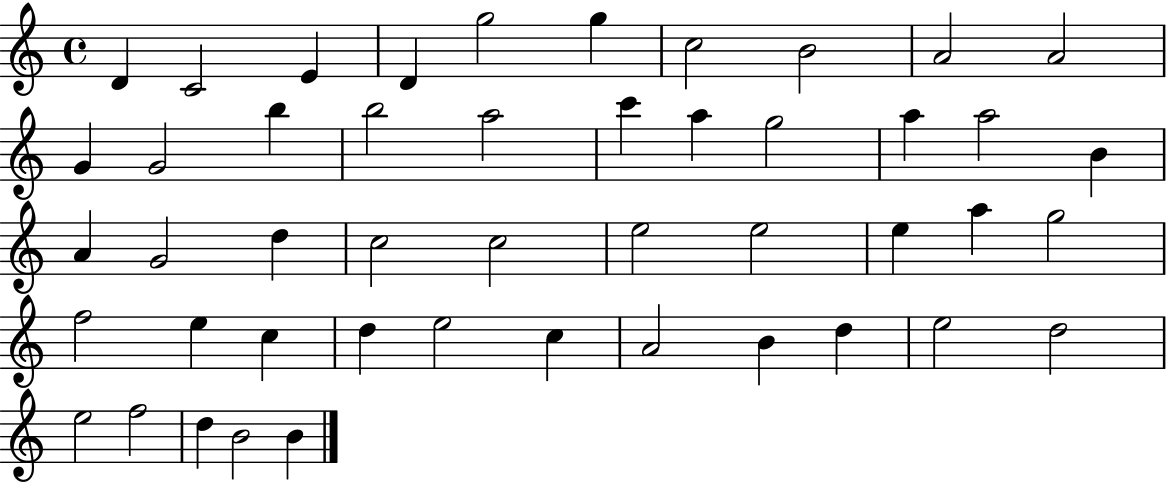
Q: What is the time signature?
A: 4/4